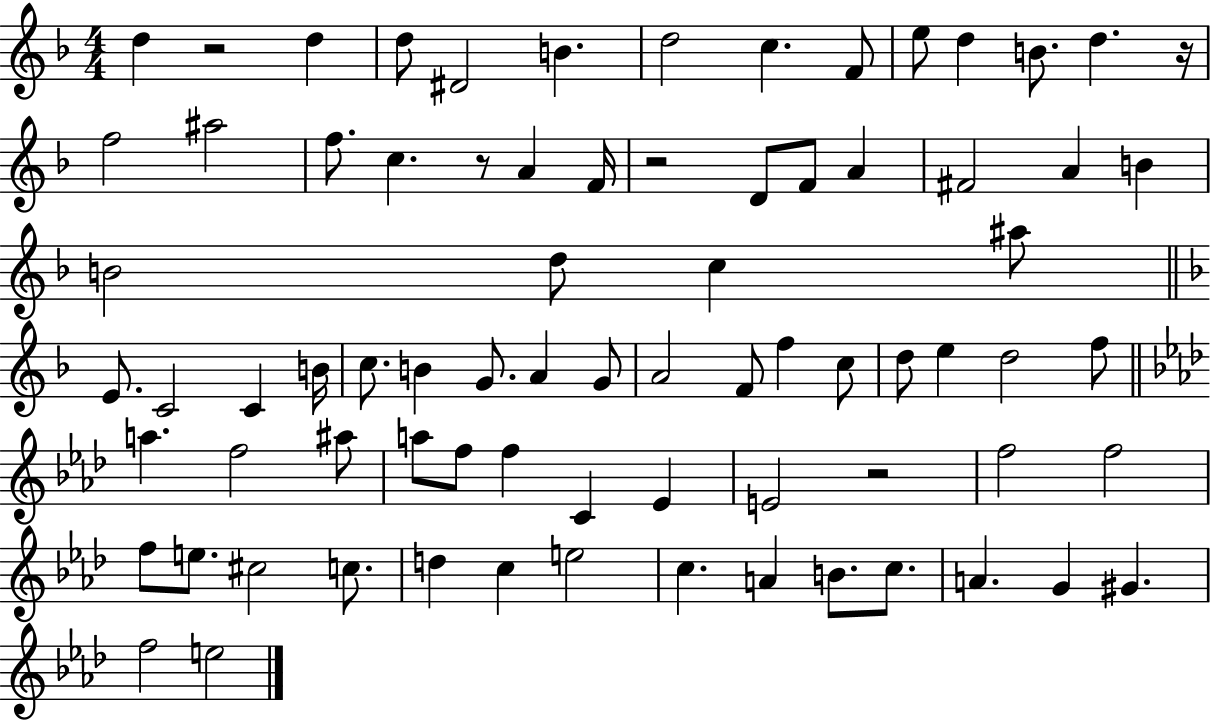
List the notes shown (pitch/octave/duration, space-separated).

D5/q R/h D5/q D5/e D#4/h B4/q. D5/h C5/q. F4/e E5/e D5/q B4/e. D5/q. R/s F5/h A#5/h F5/e. C5/q. R/e A4/q F4/s R/h D4/e F4/e A4/q F#4/h A4/q B4/q B4/h D5/e C5/q A#5/e E4/e. C4/h C4/q B4/s C5/e. B4/q G4/e. A4/q G4/e A4/h F4/e F5/q C5/e D5/e E5/q D5/h F5/e A5/q. F5/h A#5/e A5/e F5/e F5/q C4/q Eb4/q E4/h R/h F5/h F5/h F5/e E5/e. C#5/h C5/e. D5/q C5/q E5/h C5/q. A4/q B4/e. C5/e. A4/q. G4/q G#4/q. F5/h E5/h